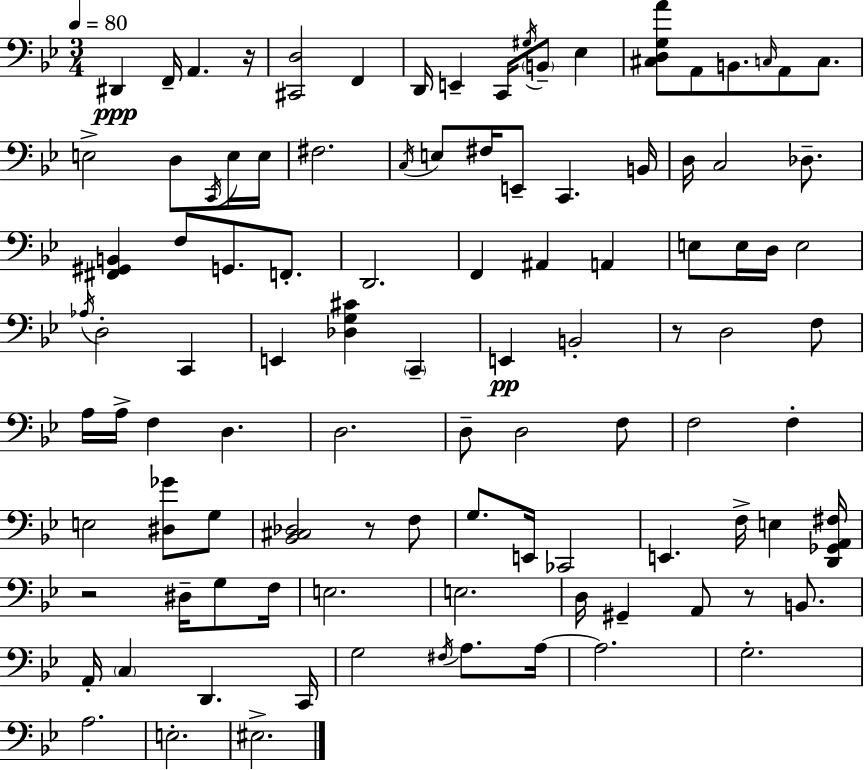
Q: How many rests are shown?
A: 5